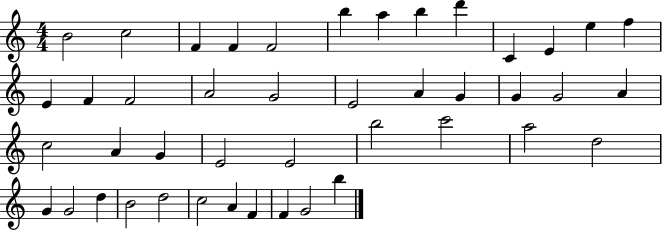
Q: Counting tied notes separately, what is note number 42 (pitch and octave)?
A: F4